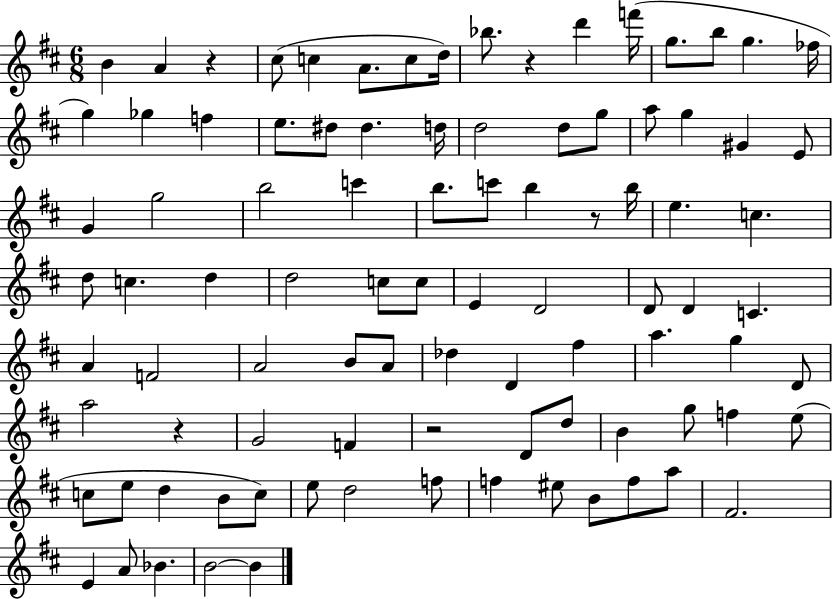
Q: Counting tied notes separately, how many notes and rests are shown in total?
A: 93